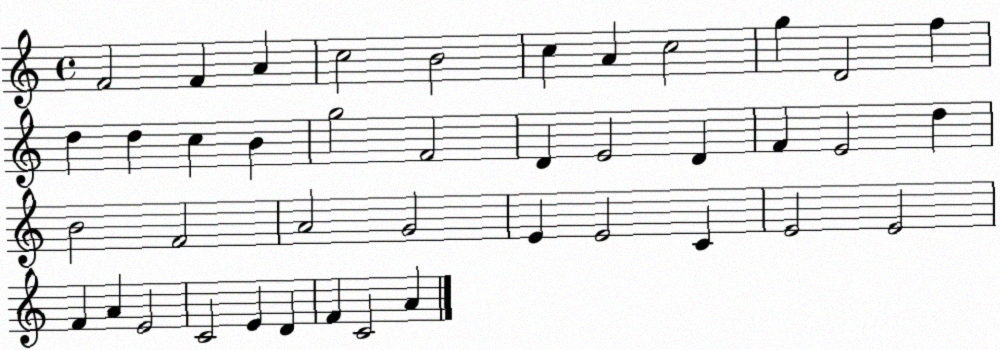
X:1
T:
M:C
L:1/8
K:C
F4 F2 A2 | c4 B4 | c2 A2 c4 | g2 D4 f2 |
d2 d2 c2 B2 | g4 F4 | D2 E4 D2 | F2 E4 d2 |
B4 F4 | A4 G4 | E2 E4 C2 | E4 E4 |
F2 A2 E4 | C4 E2 D2 | F2 C4 A2 |]